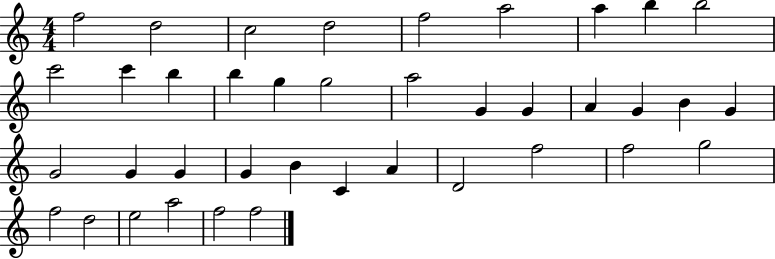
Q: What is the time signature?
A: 4/4